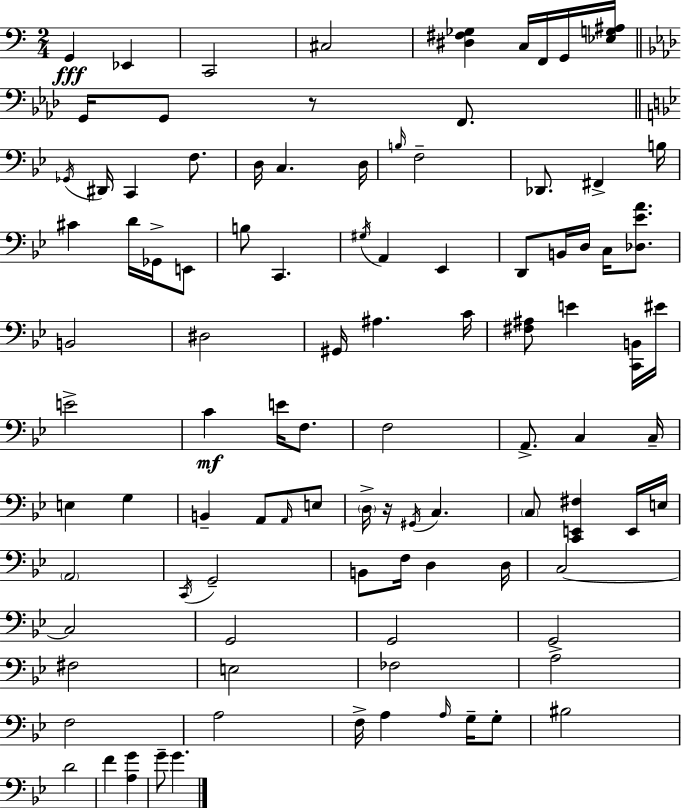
X:1
T:
M:2/4
L:1/8
K:Am clef=bass
!fff!G,,2 _E,,2 | C,,4 | ^C,4 | [^D,^F,_G,]2 C,/2 =F,,/2 =G,,/2 [_E,=G,^A,]/2 ||
K:Ab clef=bass
G,,/2 G,, z F,,3/2 ||
K:Gm clef=bass
{/_G,,/2} ^D,,/2 C,,2 F,3/2 | D,/2 C,3 D,/2 | {=B,/2} !tenuto!F,4 | _D,,3/2 !accent!^F,,2 =B,/2 |
^C2 D/2 !accent!_G,,/2 =E,, | =B, C,,3 | {/^G,/2} A,,2 E,,2 | D,, =B,,/2 D,/2 C,/2 [_D,EA]3/2 |
=B,,4 | ^D,4 | ^G,,/2 ^A,3 C/2 | [^F,^A,] =E2 [C,,=B,,]/2 ^E/2 |
!accent!=E4 | !mf!C2 =E/2 F,3/2 | F,4 | !accent!A,,3/2 C,2 !tenuto!C,/2 |
=E,2 G,2 | !tenuto!=B,,2 A,, {A,,/2} =E, | !accent!D,/2 z/2 {/^G,,/2} C,3 | C, [C,,=E,,^F,]2 =E,,/2 =E,/2 |
A,,4 | {/C,,/2} !tenuto!G,,4 | =B,, F,/2 D,2 D,/2 | C,4- |
C,4 | G,,4 | G,,4 | G,,4 |
^F,4 | =E,4 | _F,4 | !accent!A,4 |
F,4 | A,4 | !accent!F,/2 A,2 {A,/2} !tenuto!G,/2 .G, | ^B,4 |
D4 | F2 [A,G]2 | !tenuto!G G3 |]